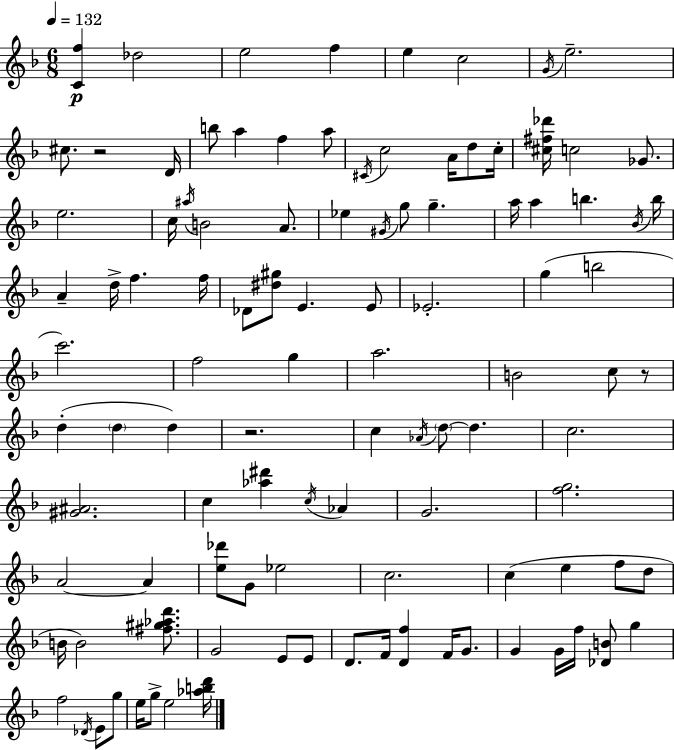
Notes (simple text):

[C4,F5]/q Db5/h E5/h F5/q E5/q C5/h {G4/s} E5/h. C#5/e. R/h D4/s B5/e A5/q F5/q A5/e {C#4/s} C5/h A4/s D5/e C5/s [C#5,F#5,Db6]/s C5/h Gb4/e. E5/h. C5/s {A#5/s} B4/h A4/e. Eb5/q {G#4/s} G5/e G5/q. A5/s A5/q B5/q. {Bb4/s} B5/s A4/q D5/s F5/q. F5/s Db4/e [D#5,G#5]/e E4/q. E4/e Eb4/h. G5/q B5/h C6/h. F5/h G5/q A5/h. B4/h C5/e R/e D5/q D5/q D5/q R/h. C5/q {Ab4/s} D5/e D5/q. C5/h. [G#4,A#4]/h. C5/q [Ab5,D#6]/q {C5/s} Ab4/q G4/h. [F5,G5]/h. A4/h A4/q [E5,Db6]/e G4/e Eb5/h C5/h. C5/q E5/q F5/e D5/e B4/s B4/h [F#5,G#5,Ab5,D6]/e. G4/h E4/e E4/e D4/e. F4/s [D4,F5]/q F4/s G4/e. G4/q G4/s F5/s [Db4,B4]/e G5/q F5/h {Db4/s} E4/e G5/e E5/s G5/e E5/h [Ab5,B5,D6]/s